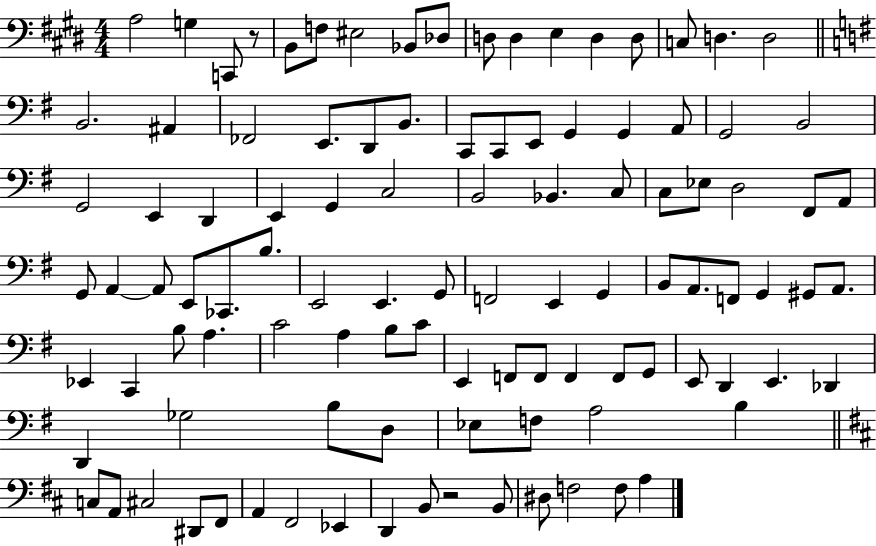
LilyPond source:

{
  \clef bass
  \numericTimeSignature
  \time 4/4
  \key e \major
  a2 g4 c,8 r8 | b,8 f8 eis2 bes,8 des8 | d8 d4 e4 d4 d8 | c8 d4. d2 | \break \bar "||" \break \key e \minor b,2. ais,4 | fes,2 e,8. d,8 b,8. | c,8 c,8 e,8 g,4 g,4 a,8 | g,2 b,2 | \break g,2 e,4 d,4 | e,4 g,4 c2 | b,2 bes,4. c8 | c8 ees8 d2 fis,8 a,8 | \break g,8 a,4~ a,8 e,8 ces,8. b8. | e,2 e,4. g,8 | f,2 e,4 g,4 | b,8 a,8. f,8 g,4 gis,8 a,8. | \break ees,4 c,4 b8 a4. | c'2 a4 b8 c'8 | e,4 f,8 f,8 f,4 f,8 g,8 | e,8 d,4 e,4. des,4 | \break d,4 ges2 b8 d8 | ees8 f8 a2 b4 | \bar "||" \break \key b \minor c8 a,8 cis2 dis,8 fis,8 | a,4 fis,2 ees,4 | d,4 b,8 r2 b,8 | dis8 f2 f8 a4 | \break \bar "|."
}